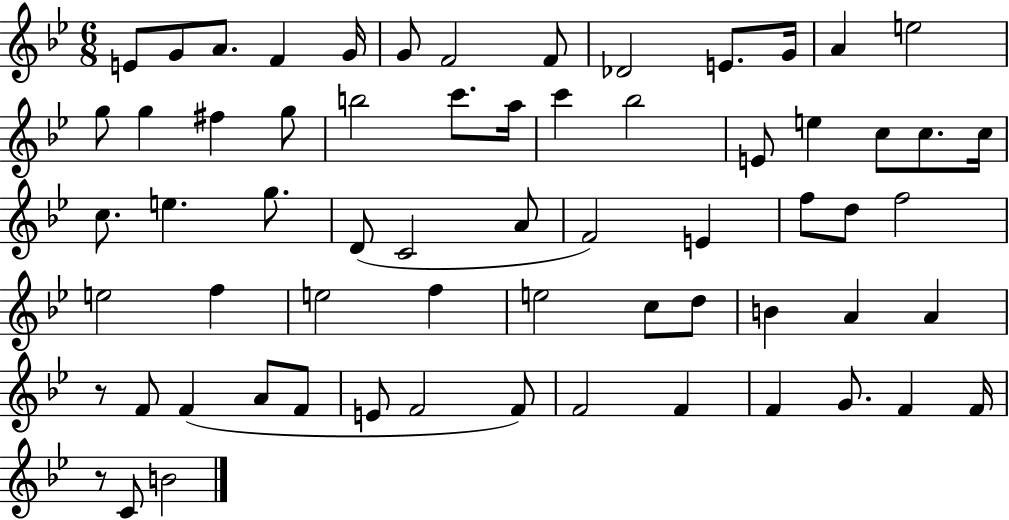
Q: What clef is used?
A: treble